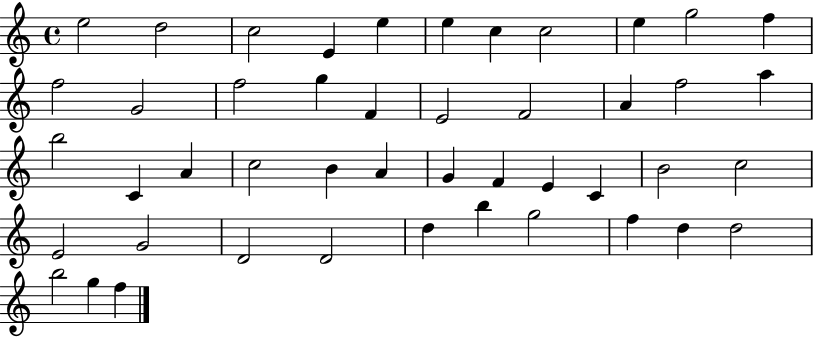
{
  \clef treble
  \time 4/4
  \defaultTimeSignature
  \key c \major
  e''2 d''2 | c''2 e'4 e''4 | e''4 c''4 c''2 | e''4 g''2 f''4 | \break f''2 g'2 | f''2 g''4 f'4 | e'2 f'2 | a'4 f''2 a''4 | \break b''2 c'4 a'4 | c''2 b'4 a'4 | g'4 f'4 e'4 c'4 | b'2 c''2 | \break e'2 g'2 | d'2 d'2 | d''4 b''4 g''2 | f''4 d''4 d''2 | \break b''2 g''4 f''4 | \bar "|."
}